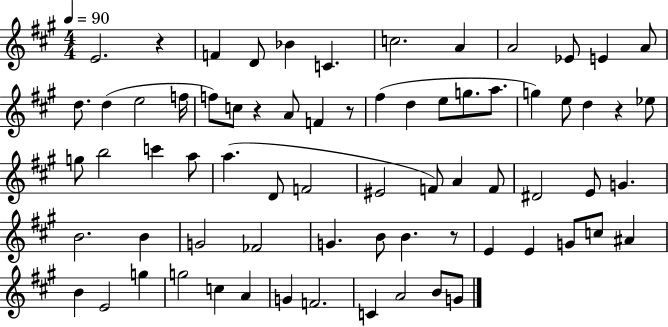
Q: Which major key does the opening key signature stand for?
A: A major